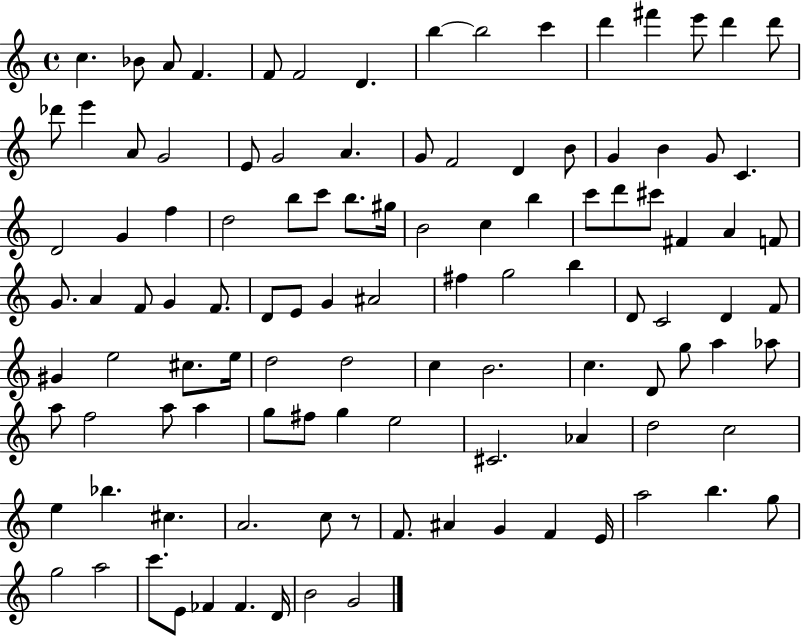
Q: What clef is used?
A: treble